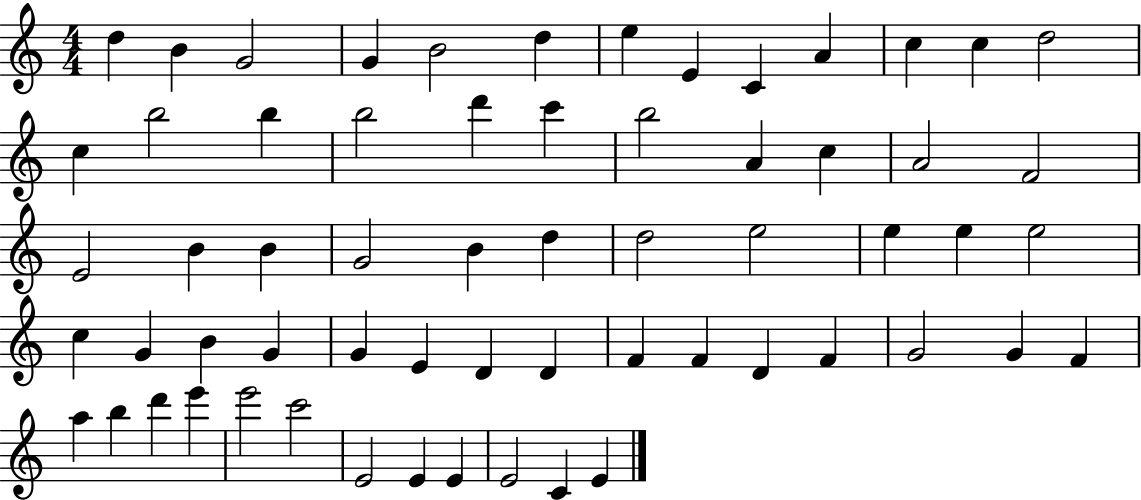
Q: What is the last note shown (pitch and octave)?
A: E4